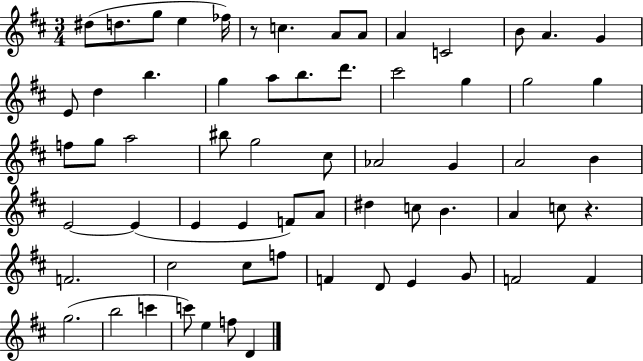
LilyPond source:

{
  \clef treble
  \numericTimeSignature
  \time 3/4
  \key d \major
  dis''8( d''8. g''8 e''4 fes''16) | r8 c''4. a'8 a'8 | a'4 c'2 | b'8 a'4. g'4 | \break e'8 d''4 b''4. | g''4 a''8 b''8. d'''8. | cis'''2 g''4 | g''2 g''4 | \break f''8 g''8 a''2 | bis''8 g''2 cis''8 | aes'2 g'4 | a'2 b'4 | \break e'2~ e'4( | e'4 e'4 f'8) a'8 | dis''4 c''8 b'4. | a'4 c''8 r4. | \break f'2. | cis''2 cis''8 f''8 | f'4 d'8 e'4 g'8 | f'2 f'4 | \break g''2.( | b''2 c'''4 | c'''8) e''4 f''8 d'4 | \bar "|."
}